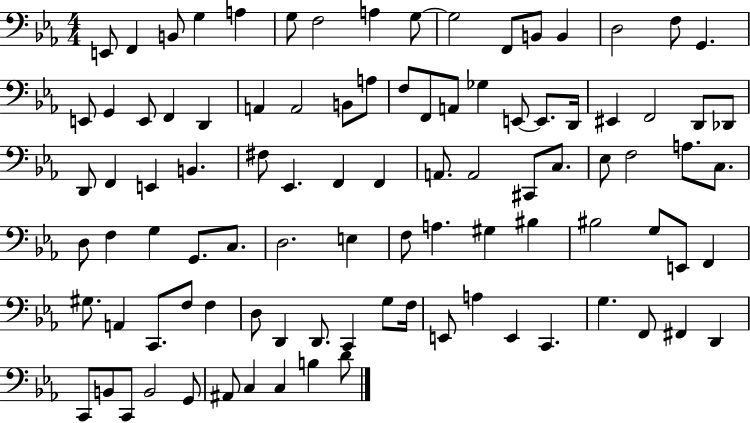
E2/e F2/q B2/e G3/q A3/q G3/e F3/h A3/q G3/e G3/h F2/e B2/e B2/q D3/h F3/e G2/q. E2/e G2/q E2/e F2/q D2/q A2/q A2/h B2/e A3/e F3/e F2/e A2/e Gb3/q E2/e E2/e. D2/s E#2/q F2/h D2/e Db2/e D2/e F2/q E2/q B2/q. F#3/e Eb2/q. F2/q F2/q A2/e. A2/h C#2/e C3/e. Eb3/e F3/h A3/e. C3/e. D3/e F3/q G3/q G2/e. C3/e. D3/h. E3/q F3/e A3/q. G#3/q B#3/q B#3/h G3/e E2/e F2/q G#3/e. A2/q C2/e. F3/e F3/q D3/e D2/q D2/e. C2/q G3/e F3/s E2/e A3/q E2/q C2/q. G3/q. F2/e F#2/q D2/q C2/e B2/e C2/e B2/h G2/e A#2/e C3/q C3/q B3/q D4/e